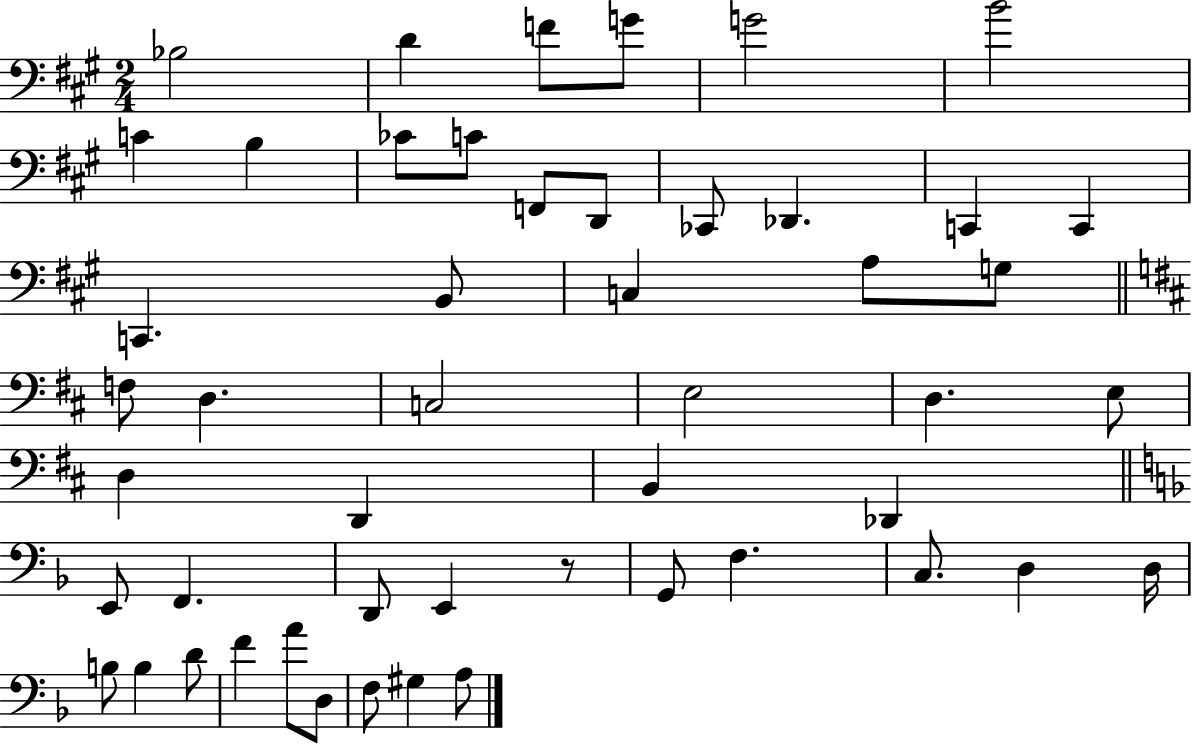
Bb3/h D4/q F4/e G4/e G4/h B4/h C4/q B3/q Cb4/e C4/e F2/e D2/e Cb2/e Db2/q. C2/q C2/q C2/q. B2/e C3/q A3/e G3/e F3/e D3/q. C3/h E3/h D3/q. E3/e D3/q D2/q B2/q Db2/q E2/e F2/q. D2/e E2/q R/e G2/e F3/q. C3/e. D3/q D3/s B3/e B3/q D4/e F4/q A4/e D3/e F3/e G#3/q A3/e